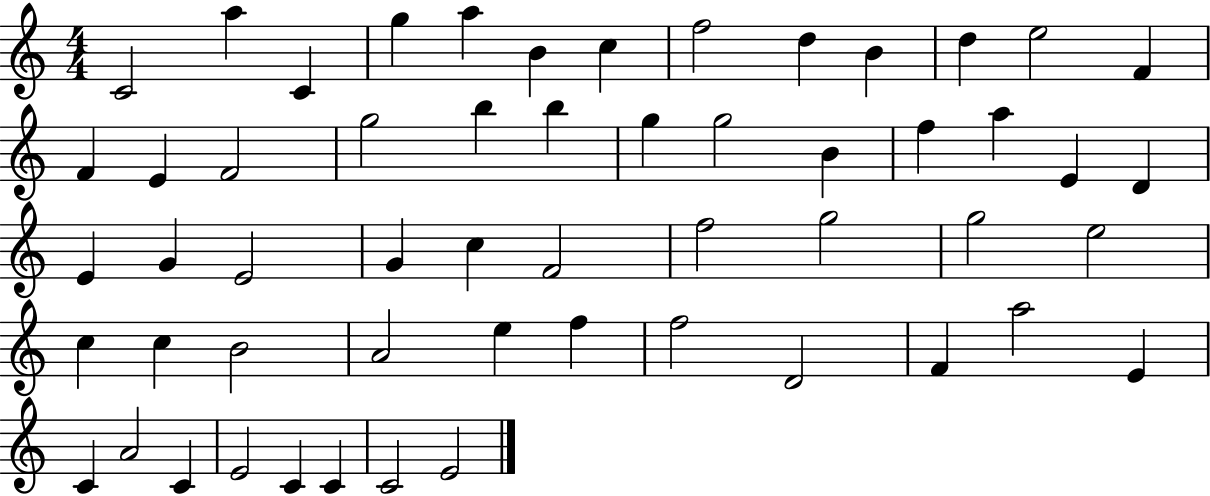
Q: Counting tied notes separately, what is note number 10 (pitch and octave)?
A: B4